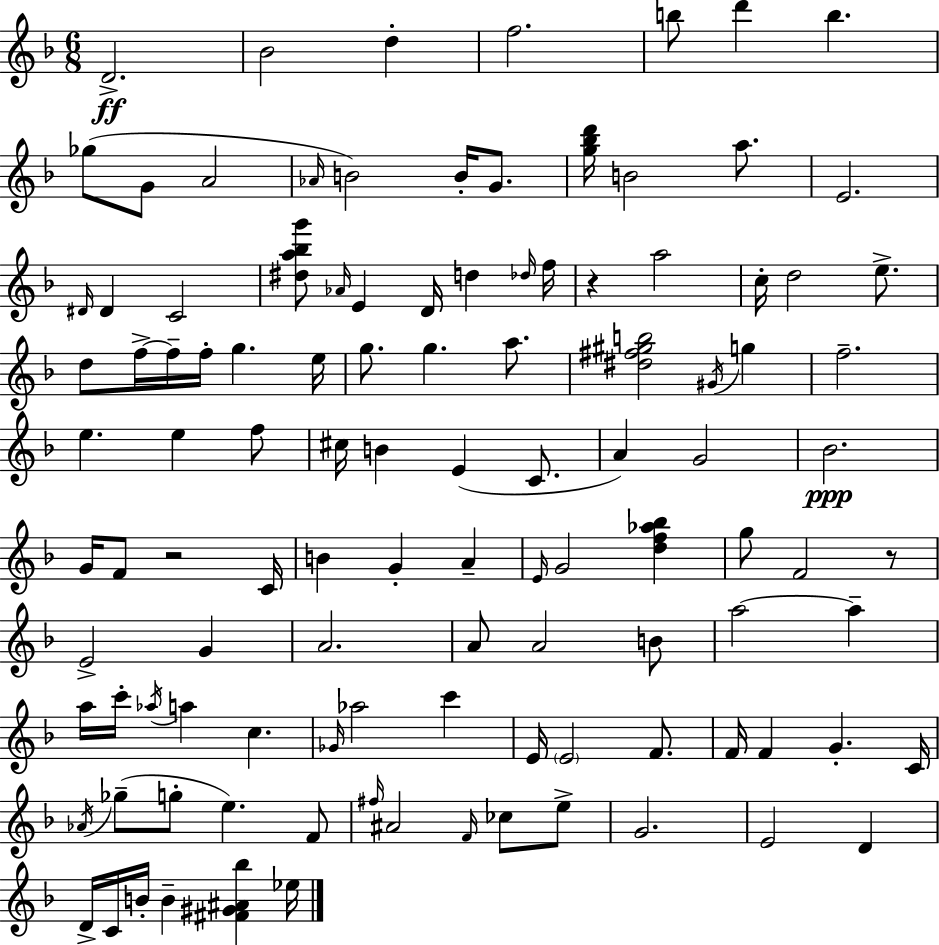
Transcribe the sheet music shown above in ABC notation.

X:1
T:
M:6/8
L:1/8
K:Dm
!ff!!accent!D6 | B4 .d2 | f6 | =b d'2 =b3 |
(_g =G A4 | {_A/2} =B4) .=B/2 G3/2 | [gbd']/2 =B4 a3/2 | E6 |
{^D/2} ^D2 C4 | [^dabg'] {_A/2} E2 =D/2 =d2 {_d/2} f/2 | z2 a4 | .c/2 d4 !accent!e3/2 |
d !accent!f/2- !tenuto!f/2 .f/2 g3 e/2 | g3/2 g3 a3/2 | [^d^f^g=b]4 {/^G/2} =g2 | !tenuto!f6 |
e3 e2 f | ^c/2 =B2 (E2 =C3/2 | A2) G4 | !ppp!B6 |
G/2 F z4 C/2 | =B2 .G2 !tenuto!A2 | {E/2} G4 [df_ab]2 | g F4 z |
!accent!E4 G2 | A6 | A A4 =B | a4- !tenuto!a2 |
a/2 .c'/2 {/_a/2} =a2 c3 | {_G/2} _a4 c'2 | E/2 E4 F3/2 | F/2 F2 .G3 C/2 |
{/_A/2} (!tenuto!_g .=g e3) F | {^f/2} ^A4 {=F/2} _c !accent!e | G6 | E4 D2 |
!accent!D/2 C/2 .=B/2 !tenuto!=B2 [^F^G^A_b]2 _e/2 |]